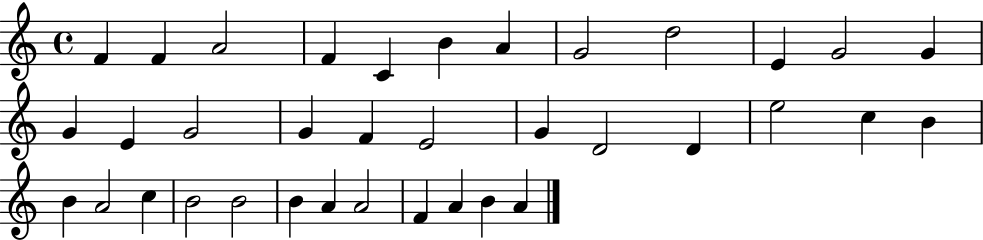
{
  \clef treble
  \time 4/4
  \defaultTimeSignature
  \key c \major
  f'4 f'4 a'2 | f'4 c'4 b'4 a'4 | g'2 d''2 | e'4 g'2 g'4 | \break g'4 e'4 g'2 | g'4 f'4 e'2 | g'4 d'2 d'4 | e''2 c''4 b'4 | \break b'4 a'2 c''4 | b'2 b'2 | b'4 a'4 a'2 | f'4 a'4 b'4 a'4 | \break \bar "|."
}